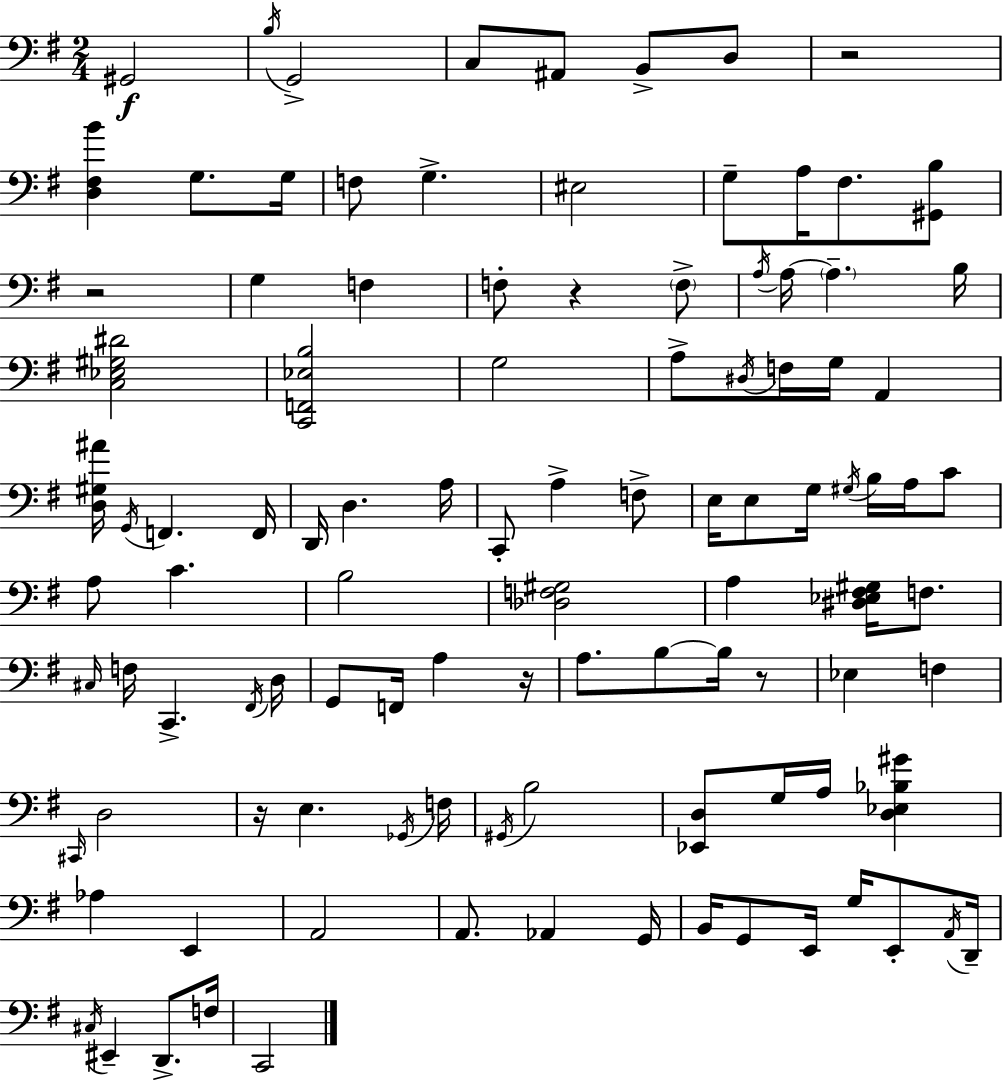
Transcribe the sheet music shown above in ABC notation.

X:1
T:
M:2/4
L:1/8
K:G clef=bass
!f!^G,,4 | {/B,/2} !accent!G,,4 | C, ^A,, !accent!B,, D, | z4 |
[D,F,B]2 G,3/2 G,/2 | =F, !accent!G,3 | ^E,4 | !tenuto!G, A,/2 F,3/2 [^G,,B,] |
z4 | G,2 =F,2 | .=F, z2 !accent!=F, | {/A,/2} A,/2- !tenuto!A,3 B,/2 |
[C,_E,^G,^D]4 | [C,,=F,,_E,B,]4 | G,4 | !accent!A, {/^D,/2} =F,/2 G,/2 A,,2 |
[D,^G,^A]/2 {/=G,,/2} =F,,3 =F,,/2 | D,,/2 D,3 A,/2 | .C,, !accent!A,2 !accent!=F, | E,/2 E, G,/2 {/^G,/2} B,/2 A,/2 C |
A, C3 | B,4 | [_D,=F,^G,]4 | A,2 [^D,_E,F,^G,]/2 =F,3/2 |
{^C,/2} =F,/2 !accent!=C,,3 {/^F,,/2} D,/2 | G,, =F,,/2 A,2 z/2 | A,3/2 B,- B,/2 z | _E,2 =F,2 |
{^C,,/2} D,4 | z/2 E,3 {/_G,,/2} =F,/2 | {/^G,,/2} B,4 | [_E,,D,] G,/2 A,/2 [D,_E,_B,^G]2 |
_A,2 E,,2 | A,,4 | A,,3/2 _A,,2 G,,/2 | B,,/2 G,, E,,/2 G,/2 .E,, {/A,,/2} !tenuto!D,,/2 |
{/^C,/2} !tenuto!^E,,2 !accent!D,,3/2 =F,/2 | C,,4 |]